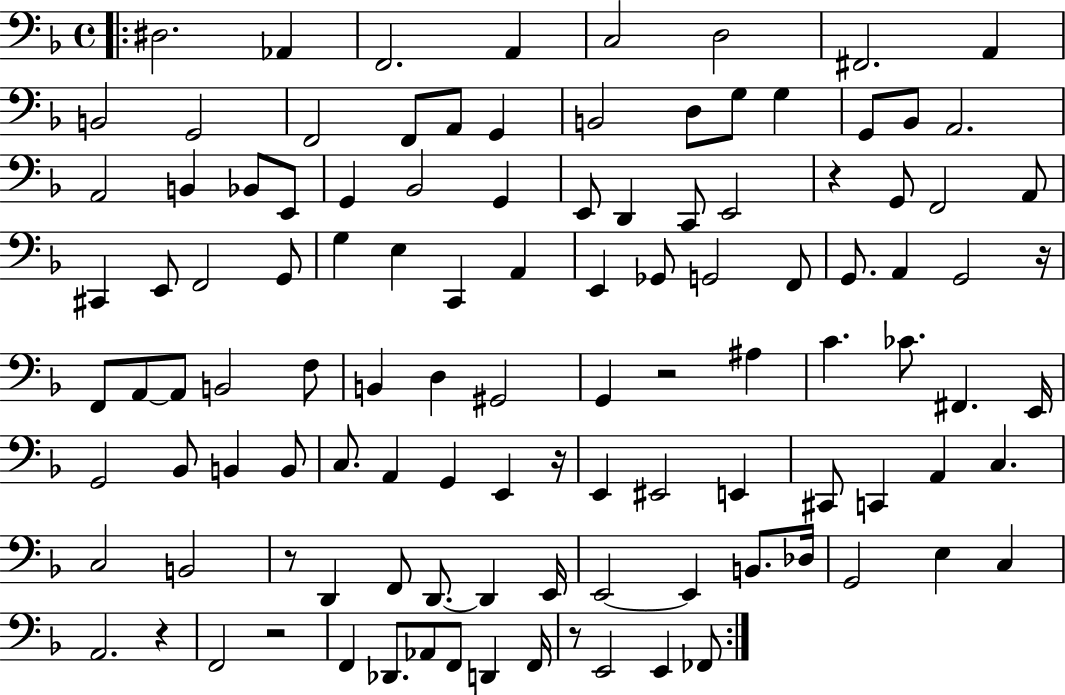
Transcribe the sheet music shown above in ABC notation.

X:1
T:
M:C
L:1/8
K:F clef=bass
|: ^D,6 _A,,2 | F,,6 A,,2 | C,4 D,4 | ^F,,6 A,,2 |
=B,,4 G,,4 | F,,4 F,, A,, G,,2 | =B,,4 D, G, G,2 | G,, B,, A,,6 |
A,,4 =B,,2 _B,, E,, | G,,2 B,,4 G,,2 | E,, D,,2 C,, E,,4 | z2 G,, F,,4 A,, |
^C,,2 E,, F,,4 G,, | G,2 E,2 C,,2 A,,2 | E,,2 _G,, =G,,4 F,, | G,,3/2 A,,2 G,,4 z/2 |
F,, A,,- A,, =B,,4 F, | =B,,2 D,2 ^G,,4 | G,,2 z4 ^A,2 | C3 _C3/2 ^F,,3 E,,/2 |
G,,4 B,, =B,,2 =B,, | C,3/2 A,,2 G,,2 E,,2 z/2 | E,,2 ^E,,4 =E,,2 | ^C,, =C,,2 A,,2 =C,3 |
C,4 =B,,4 | z D,,2 F,, D,,3/2- D,,2 E,,/2 | E,,4- E,,2 =B,,3/2 _D,/2 | G,,4 E,2 C,2 |
A,,6 z2 | F,,4 z4 | F,,2 _D,,3/2 _A,, F,, =D,,2 F,,/2 | z E,,4 E,,2 _F,, :|